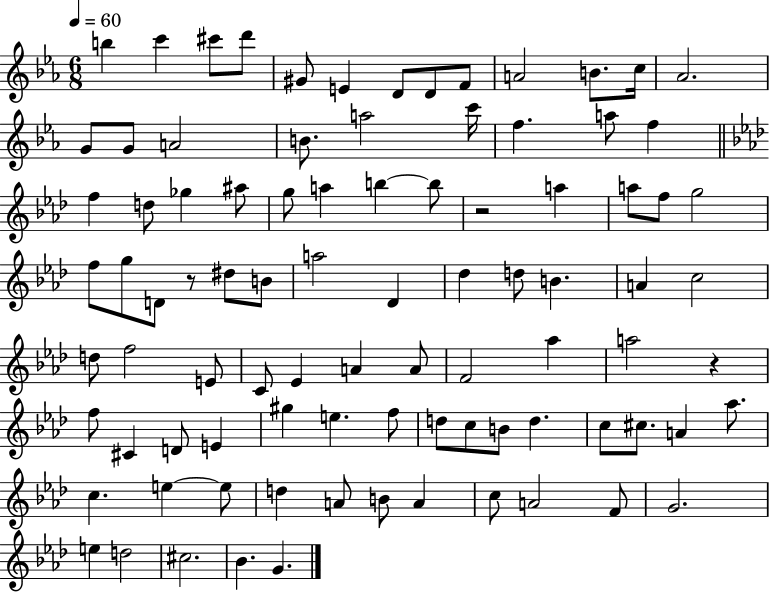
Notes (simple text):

B5/q C6/q C#6/e D6/e G#4/e E4/q D4/e D4/e F4/e A4/h B4/e. C5/s Ab4/h. G4/e G4/e A4/h B4/e. A5/h C6/s F5/q. A5/e F5/q F5/q D5/e Gb5/q A#5/e G5/e A5/q B5/q B5/e R/h A5/q A5/e F5/e G5/h F5/e G5/e D4/e R/e D#5/e B4/e A5/h Db4/q Db5/q D5/e B4/q. A4/q C5/h D5/e F5/h E4/e C4/e Eb4/q A4/q A4/e F4/h Ab5/q A5/h R/q F5/e C#4/q D4/e E4/q G#5/q E5/q. F5/e D5/e C5/e B4/e D5/q. C5/e C#5/e. A4/q Ab5/e. C5/q. E5/q E5/e D5/q A4/e B4/e A4/q C5/e A4/h F4/e G4/h. E5/q D5/h C#5/h. Bb4/q. G4/q.